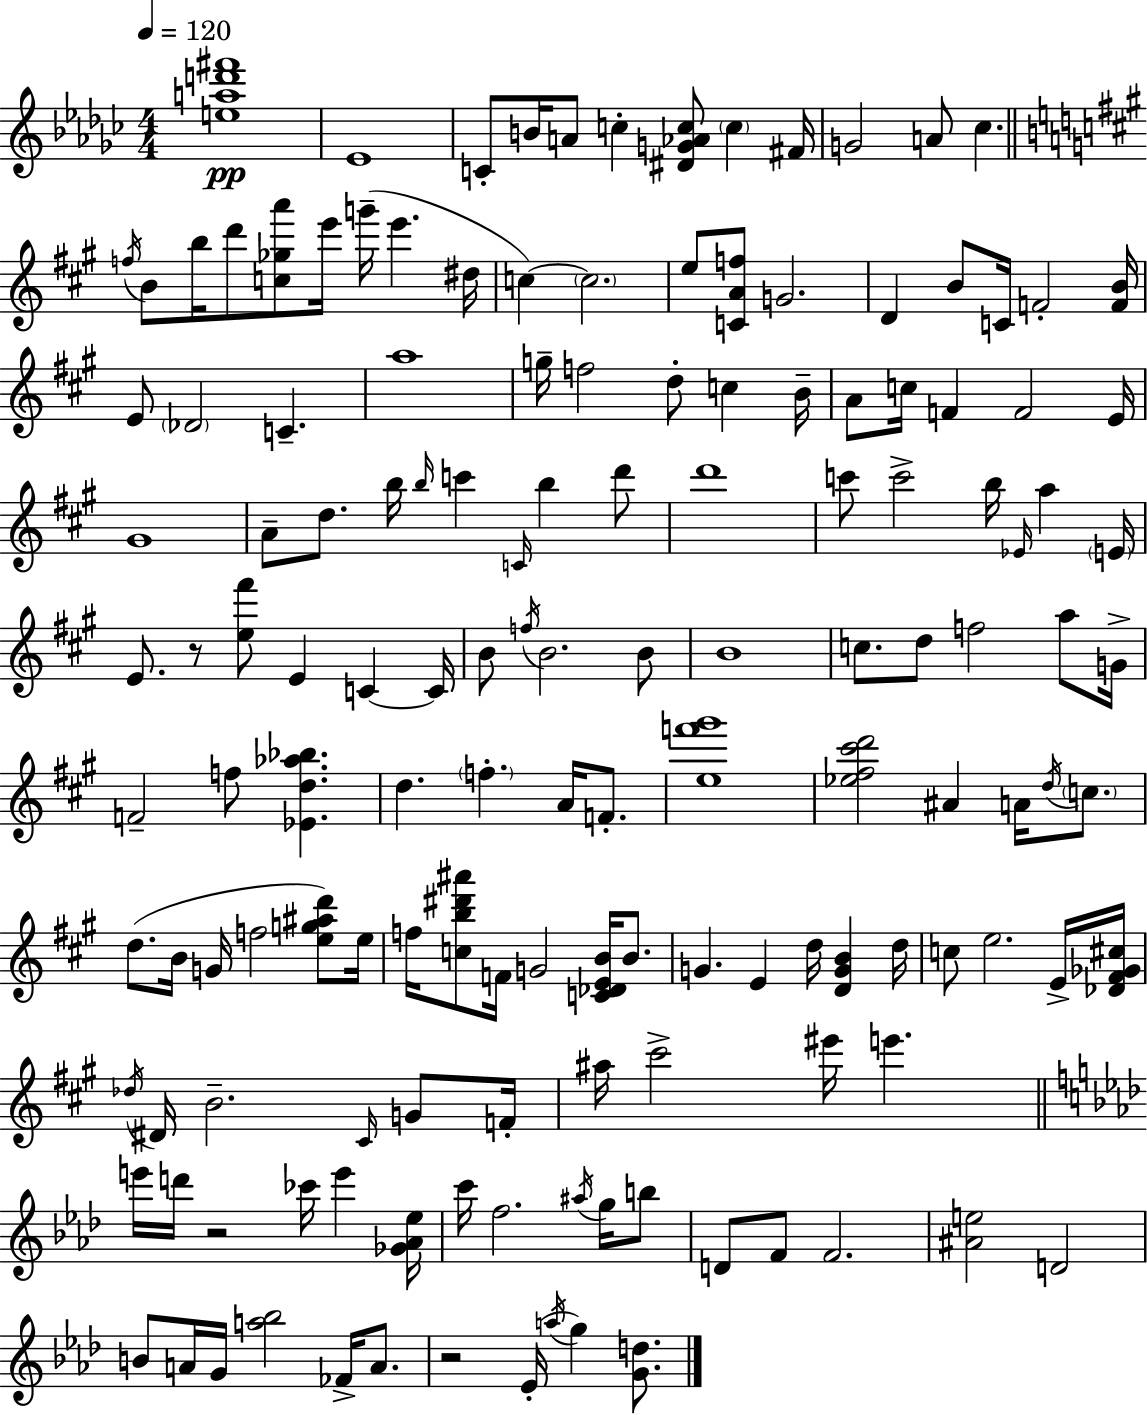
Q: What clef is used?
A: treble